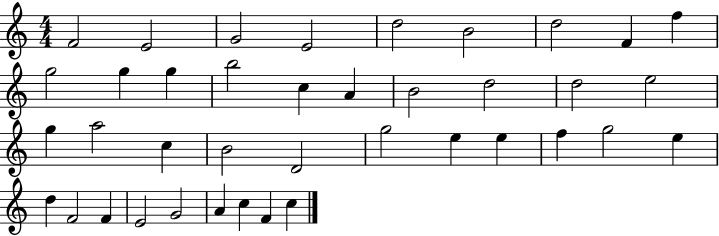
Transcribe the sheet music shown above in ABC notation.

X:1
T:
M:4/4
L:1/8
K:C
F4 E4 | G4 E4 | d4 B4 | d4 F2 f2 |
g4 g2 g2 | b4 c2 A2 | B4 d4 | d4 e4 |
g2 a4 c2 | B4 D4 | g4 e2 e2 | f2 g4 e2 |
d2 F4 F2 | E4 G4 | A2 c2 F2 c2 |]